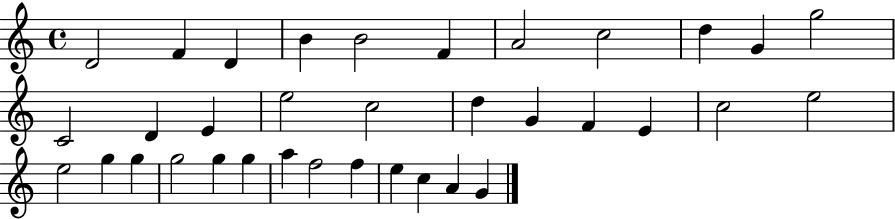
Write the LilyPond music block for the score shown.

{
  \clef treble
  \time 4/4
  \defaultTimeSignature
  \key c \major
  d'2 f'4 d'4 | b'4 b'2 f'4 | a'2 c''2 | d''4 g'4 g''2 | \break c'2 d'4 e'4 | e''2 c''2 | d''4 g'4 f'4 e'4 | c''2 e''2 | \break e''2 g''4 g''4 | g''2 g''4 g''4 | a''4 f''2 f''4 | e''4 c''4 a'4 g'4 | \break \bar "|."
}